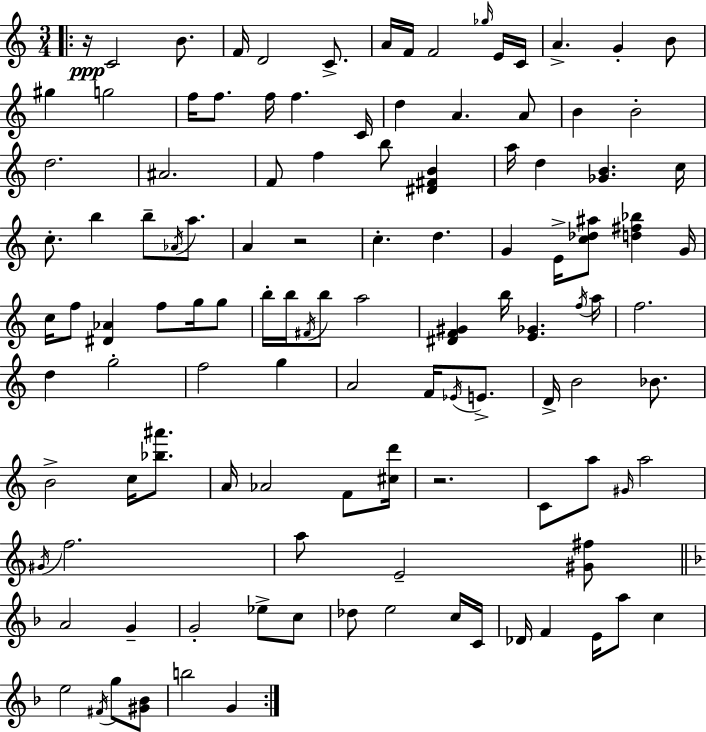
X:1
T:
M:3/4
L:1/8
K:Am
|: !ppp!z/2 C4 B3/2 | F/2 D4 !accent!C3/2 | A/2 F/2 F4 {_g/2} E/2 C/2 | !accent!A3 .G2 B |
^g2 =g4 | f/2 f3/2 f/2 f3 C/2 | d2 A3 A | B2 .B4 |
d6 | ^A6 | F f2 b [^D^FB]2 | a/2 d2 [_GB]3 c/2 |
.c3/2 b2 !tenuto!b {/_A/2} =a3/2 | A2 z4 | .c3 d3 | G2 !accent!E/2 [c_d^a] [=d^f_b]2 G/2 |
c/2 f [^D_A]2 f g/2 g | .b/2 b/2 {/^F/2} b a4 | [^DF^G]2 b/2 [E_G]3 {/f/2} a/2 | f6 |
d2 .g4 | f4 g2 | A4 F/2 {/_E/2} !accent!=E3/2 | !accent!D/2 B4 _B3/2 |
!accent!B4 c/2 [_b^a']3/2 | A/2 _A4 F [^cd']/2 | z6 | C a {^G/2} a4 |
{/^G/2} f6 | a !tenuto!E4 [^G^f] ||
K:Dm
A4 !tenuto!G2 | .G4 !accent!_e c | _d e4 c/2 C/2 | _D/2 F2 E/2 a c2 |
e4 {/^F/2} g [^GB] | =b4 G2 :|